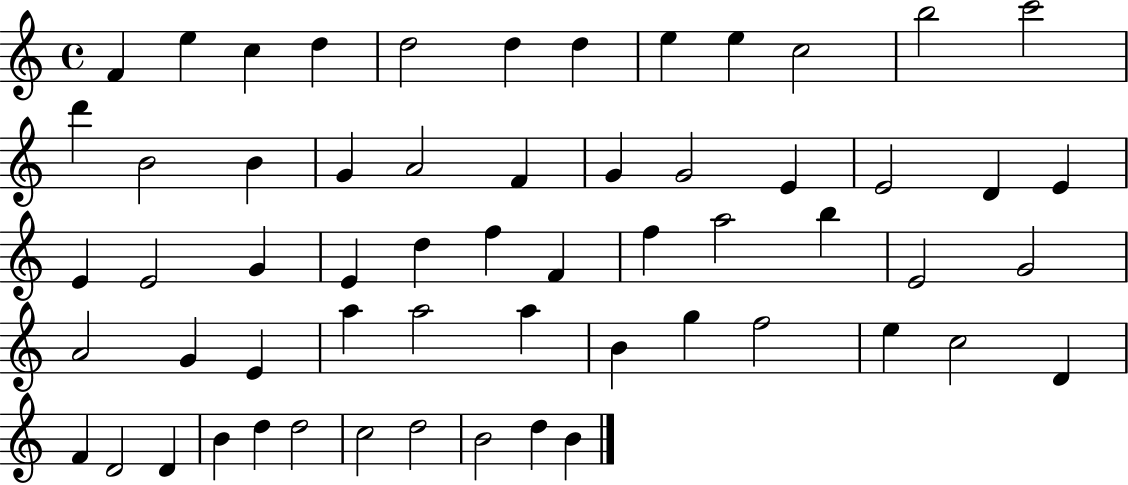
X:1
T:
M:C
L:1/8
K:C
F2 e2 c2 d2 | d4 d2 d2 | e2 e2 c4 | b4 c'4 |
d'2 B4 B2 | G2 A4 F2 | G2 G4 E2 | E4 D2 E2 |
E2 E4 G2 | E2 d2 f2 F2 | f2 a4 b2 | E4 G4 |
A4 G2 E2 | a2 a4 a2 | B2 g2 f4 | e2 c4 D2 |
F2 D4 D2 | B2 d2 d4 | c4 d4 | B4 d2 B2 |]